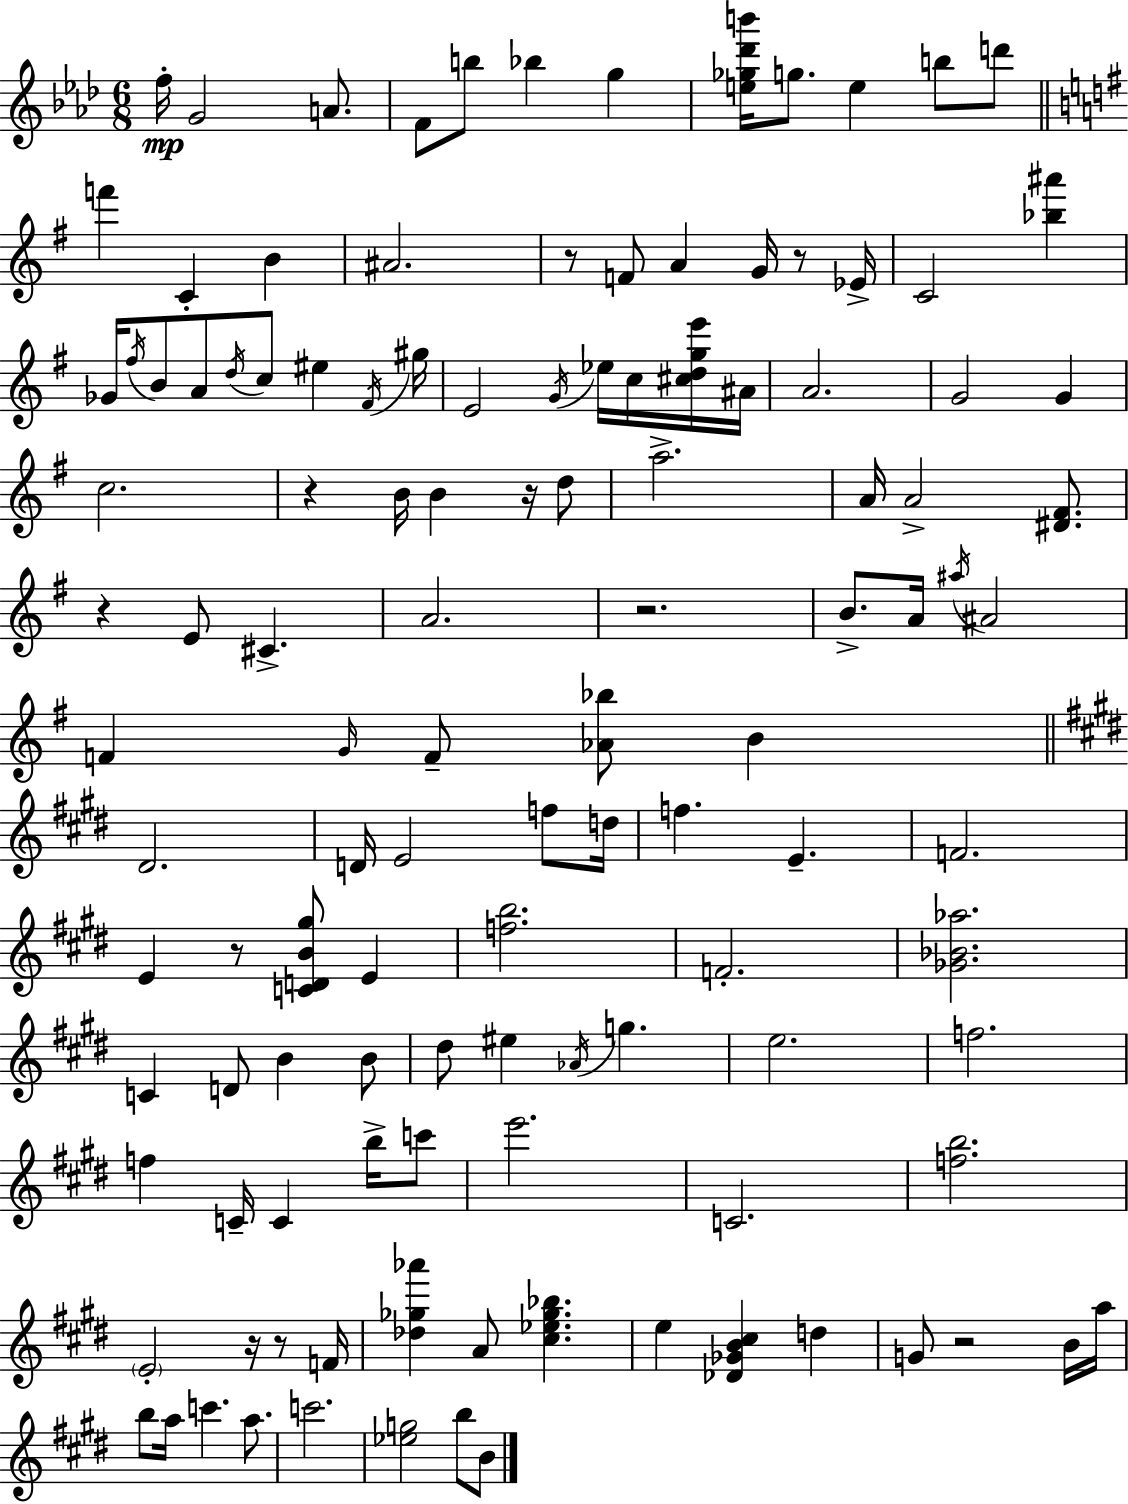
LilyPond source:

{
  \clef treble
  \numericTimeSignature
  \time 6/8
  \key f \minor
  f''16-.\mp g'2 a'8. | f'8 b''8 bes''4 g''4 | <e'' ges'' des''' b'''>16 g''8. e''4 b''8 d'''8 | \bar "||" \break \key e \minor f'''4 c'4-. b'4 | ais'2. | r8 f'8 a'4 g'16 r8 ees'16-> | c'2 <bes'' ais'''>4 | \break ges'16 \acciaccatura { fis''16 } b'8 a'8 \acciaccatura { d''16 } c''8 eis''4 \acciaccatura { fis'16 } gis''16 | e'2 \acciaccatura { g'16 } ees''16 c''16 <cis'' d'' g'' e'''>16 ais'16 | a'2. | g'2 g'4 | \break c''2. | r4 b'16 b'4 r16 d''8 | a''2.-> | a'16 a'2-> <dis' fis'>8. | \break r4 e'8 cis'4.-> | a'2. | r2. | b'8.-> a'16 \acciaccatura { ais''16 } ais'2 | \break f'4 \grace { g'16 } f'8-- <aes' bes''>8 b'4 | \bar "||" \break \key e \major dis'2. | d'16 e'2 f''8 d''16 | f''4. e'4.-- | f'2. | \break e'4 r8 <c' d' b' gis''>8 e'4 | <f'' b''>2. | f'2.-. | <ges' bes' aes''>2. | \break c'4 d'8 b'4 b'8 | dis''8 eis''4 \acciaccatura { aes'16 } g''4. | e''2. | f''2. | \break f''4 c'16-- c'4 b''16-> c'''8 | e'''2. | c'2. | <f'' b''>2. | \break \parenthesize e'2-. r16 r8 f'16 | <des'' ges'' aes'''>4 a'8 <cis'' ees'' ges'' bes''>4. | e''4 <des' ges' b' cis''>4 d''4 | g'8 r2 b'16 a''16 | \break b''8 a''16 c'''4. a''8. | c'''2. | <ees'' g''>2 b''8 b'8 | \bar "|."
}